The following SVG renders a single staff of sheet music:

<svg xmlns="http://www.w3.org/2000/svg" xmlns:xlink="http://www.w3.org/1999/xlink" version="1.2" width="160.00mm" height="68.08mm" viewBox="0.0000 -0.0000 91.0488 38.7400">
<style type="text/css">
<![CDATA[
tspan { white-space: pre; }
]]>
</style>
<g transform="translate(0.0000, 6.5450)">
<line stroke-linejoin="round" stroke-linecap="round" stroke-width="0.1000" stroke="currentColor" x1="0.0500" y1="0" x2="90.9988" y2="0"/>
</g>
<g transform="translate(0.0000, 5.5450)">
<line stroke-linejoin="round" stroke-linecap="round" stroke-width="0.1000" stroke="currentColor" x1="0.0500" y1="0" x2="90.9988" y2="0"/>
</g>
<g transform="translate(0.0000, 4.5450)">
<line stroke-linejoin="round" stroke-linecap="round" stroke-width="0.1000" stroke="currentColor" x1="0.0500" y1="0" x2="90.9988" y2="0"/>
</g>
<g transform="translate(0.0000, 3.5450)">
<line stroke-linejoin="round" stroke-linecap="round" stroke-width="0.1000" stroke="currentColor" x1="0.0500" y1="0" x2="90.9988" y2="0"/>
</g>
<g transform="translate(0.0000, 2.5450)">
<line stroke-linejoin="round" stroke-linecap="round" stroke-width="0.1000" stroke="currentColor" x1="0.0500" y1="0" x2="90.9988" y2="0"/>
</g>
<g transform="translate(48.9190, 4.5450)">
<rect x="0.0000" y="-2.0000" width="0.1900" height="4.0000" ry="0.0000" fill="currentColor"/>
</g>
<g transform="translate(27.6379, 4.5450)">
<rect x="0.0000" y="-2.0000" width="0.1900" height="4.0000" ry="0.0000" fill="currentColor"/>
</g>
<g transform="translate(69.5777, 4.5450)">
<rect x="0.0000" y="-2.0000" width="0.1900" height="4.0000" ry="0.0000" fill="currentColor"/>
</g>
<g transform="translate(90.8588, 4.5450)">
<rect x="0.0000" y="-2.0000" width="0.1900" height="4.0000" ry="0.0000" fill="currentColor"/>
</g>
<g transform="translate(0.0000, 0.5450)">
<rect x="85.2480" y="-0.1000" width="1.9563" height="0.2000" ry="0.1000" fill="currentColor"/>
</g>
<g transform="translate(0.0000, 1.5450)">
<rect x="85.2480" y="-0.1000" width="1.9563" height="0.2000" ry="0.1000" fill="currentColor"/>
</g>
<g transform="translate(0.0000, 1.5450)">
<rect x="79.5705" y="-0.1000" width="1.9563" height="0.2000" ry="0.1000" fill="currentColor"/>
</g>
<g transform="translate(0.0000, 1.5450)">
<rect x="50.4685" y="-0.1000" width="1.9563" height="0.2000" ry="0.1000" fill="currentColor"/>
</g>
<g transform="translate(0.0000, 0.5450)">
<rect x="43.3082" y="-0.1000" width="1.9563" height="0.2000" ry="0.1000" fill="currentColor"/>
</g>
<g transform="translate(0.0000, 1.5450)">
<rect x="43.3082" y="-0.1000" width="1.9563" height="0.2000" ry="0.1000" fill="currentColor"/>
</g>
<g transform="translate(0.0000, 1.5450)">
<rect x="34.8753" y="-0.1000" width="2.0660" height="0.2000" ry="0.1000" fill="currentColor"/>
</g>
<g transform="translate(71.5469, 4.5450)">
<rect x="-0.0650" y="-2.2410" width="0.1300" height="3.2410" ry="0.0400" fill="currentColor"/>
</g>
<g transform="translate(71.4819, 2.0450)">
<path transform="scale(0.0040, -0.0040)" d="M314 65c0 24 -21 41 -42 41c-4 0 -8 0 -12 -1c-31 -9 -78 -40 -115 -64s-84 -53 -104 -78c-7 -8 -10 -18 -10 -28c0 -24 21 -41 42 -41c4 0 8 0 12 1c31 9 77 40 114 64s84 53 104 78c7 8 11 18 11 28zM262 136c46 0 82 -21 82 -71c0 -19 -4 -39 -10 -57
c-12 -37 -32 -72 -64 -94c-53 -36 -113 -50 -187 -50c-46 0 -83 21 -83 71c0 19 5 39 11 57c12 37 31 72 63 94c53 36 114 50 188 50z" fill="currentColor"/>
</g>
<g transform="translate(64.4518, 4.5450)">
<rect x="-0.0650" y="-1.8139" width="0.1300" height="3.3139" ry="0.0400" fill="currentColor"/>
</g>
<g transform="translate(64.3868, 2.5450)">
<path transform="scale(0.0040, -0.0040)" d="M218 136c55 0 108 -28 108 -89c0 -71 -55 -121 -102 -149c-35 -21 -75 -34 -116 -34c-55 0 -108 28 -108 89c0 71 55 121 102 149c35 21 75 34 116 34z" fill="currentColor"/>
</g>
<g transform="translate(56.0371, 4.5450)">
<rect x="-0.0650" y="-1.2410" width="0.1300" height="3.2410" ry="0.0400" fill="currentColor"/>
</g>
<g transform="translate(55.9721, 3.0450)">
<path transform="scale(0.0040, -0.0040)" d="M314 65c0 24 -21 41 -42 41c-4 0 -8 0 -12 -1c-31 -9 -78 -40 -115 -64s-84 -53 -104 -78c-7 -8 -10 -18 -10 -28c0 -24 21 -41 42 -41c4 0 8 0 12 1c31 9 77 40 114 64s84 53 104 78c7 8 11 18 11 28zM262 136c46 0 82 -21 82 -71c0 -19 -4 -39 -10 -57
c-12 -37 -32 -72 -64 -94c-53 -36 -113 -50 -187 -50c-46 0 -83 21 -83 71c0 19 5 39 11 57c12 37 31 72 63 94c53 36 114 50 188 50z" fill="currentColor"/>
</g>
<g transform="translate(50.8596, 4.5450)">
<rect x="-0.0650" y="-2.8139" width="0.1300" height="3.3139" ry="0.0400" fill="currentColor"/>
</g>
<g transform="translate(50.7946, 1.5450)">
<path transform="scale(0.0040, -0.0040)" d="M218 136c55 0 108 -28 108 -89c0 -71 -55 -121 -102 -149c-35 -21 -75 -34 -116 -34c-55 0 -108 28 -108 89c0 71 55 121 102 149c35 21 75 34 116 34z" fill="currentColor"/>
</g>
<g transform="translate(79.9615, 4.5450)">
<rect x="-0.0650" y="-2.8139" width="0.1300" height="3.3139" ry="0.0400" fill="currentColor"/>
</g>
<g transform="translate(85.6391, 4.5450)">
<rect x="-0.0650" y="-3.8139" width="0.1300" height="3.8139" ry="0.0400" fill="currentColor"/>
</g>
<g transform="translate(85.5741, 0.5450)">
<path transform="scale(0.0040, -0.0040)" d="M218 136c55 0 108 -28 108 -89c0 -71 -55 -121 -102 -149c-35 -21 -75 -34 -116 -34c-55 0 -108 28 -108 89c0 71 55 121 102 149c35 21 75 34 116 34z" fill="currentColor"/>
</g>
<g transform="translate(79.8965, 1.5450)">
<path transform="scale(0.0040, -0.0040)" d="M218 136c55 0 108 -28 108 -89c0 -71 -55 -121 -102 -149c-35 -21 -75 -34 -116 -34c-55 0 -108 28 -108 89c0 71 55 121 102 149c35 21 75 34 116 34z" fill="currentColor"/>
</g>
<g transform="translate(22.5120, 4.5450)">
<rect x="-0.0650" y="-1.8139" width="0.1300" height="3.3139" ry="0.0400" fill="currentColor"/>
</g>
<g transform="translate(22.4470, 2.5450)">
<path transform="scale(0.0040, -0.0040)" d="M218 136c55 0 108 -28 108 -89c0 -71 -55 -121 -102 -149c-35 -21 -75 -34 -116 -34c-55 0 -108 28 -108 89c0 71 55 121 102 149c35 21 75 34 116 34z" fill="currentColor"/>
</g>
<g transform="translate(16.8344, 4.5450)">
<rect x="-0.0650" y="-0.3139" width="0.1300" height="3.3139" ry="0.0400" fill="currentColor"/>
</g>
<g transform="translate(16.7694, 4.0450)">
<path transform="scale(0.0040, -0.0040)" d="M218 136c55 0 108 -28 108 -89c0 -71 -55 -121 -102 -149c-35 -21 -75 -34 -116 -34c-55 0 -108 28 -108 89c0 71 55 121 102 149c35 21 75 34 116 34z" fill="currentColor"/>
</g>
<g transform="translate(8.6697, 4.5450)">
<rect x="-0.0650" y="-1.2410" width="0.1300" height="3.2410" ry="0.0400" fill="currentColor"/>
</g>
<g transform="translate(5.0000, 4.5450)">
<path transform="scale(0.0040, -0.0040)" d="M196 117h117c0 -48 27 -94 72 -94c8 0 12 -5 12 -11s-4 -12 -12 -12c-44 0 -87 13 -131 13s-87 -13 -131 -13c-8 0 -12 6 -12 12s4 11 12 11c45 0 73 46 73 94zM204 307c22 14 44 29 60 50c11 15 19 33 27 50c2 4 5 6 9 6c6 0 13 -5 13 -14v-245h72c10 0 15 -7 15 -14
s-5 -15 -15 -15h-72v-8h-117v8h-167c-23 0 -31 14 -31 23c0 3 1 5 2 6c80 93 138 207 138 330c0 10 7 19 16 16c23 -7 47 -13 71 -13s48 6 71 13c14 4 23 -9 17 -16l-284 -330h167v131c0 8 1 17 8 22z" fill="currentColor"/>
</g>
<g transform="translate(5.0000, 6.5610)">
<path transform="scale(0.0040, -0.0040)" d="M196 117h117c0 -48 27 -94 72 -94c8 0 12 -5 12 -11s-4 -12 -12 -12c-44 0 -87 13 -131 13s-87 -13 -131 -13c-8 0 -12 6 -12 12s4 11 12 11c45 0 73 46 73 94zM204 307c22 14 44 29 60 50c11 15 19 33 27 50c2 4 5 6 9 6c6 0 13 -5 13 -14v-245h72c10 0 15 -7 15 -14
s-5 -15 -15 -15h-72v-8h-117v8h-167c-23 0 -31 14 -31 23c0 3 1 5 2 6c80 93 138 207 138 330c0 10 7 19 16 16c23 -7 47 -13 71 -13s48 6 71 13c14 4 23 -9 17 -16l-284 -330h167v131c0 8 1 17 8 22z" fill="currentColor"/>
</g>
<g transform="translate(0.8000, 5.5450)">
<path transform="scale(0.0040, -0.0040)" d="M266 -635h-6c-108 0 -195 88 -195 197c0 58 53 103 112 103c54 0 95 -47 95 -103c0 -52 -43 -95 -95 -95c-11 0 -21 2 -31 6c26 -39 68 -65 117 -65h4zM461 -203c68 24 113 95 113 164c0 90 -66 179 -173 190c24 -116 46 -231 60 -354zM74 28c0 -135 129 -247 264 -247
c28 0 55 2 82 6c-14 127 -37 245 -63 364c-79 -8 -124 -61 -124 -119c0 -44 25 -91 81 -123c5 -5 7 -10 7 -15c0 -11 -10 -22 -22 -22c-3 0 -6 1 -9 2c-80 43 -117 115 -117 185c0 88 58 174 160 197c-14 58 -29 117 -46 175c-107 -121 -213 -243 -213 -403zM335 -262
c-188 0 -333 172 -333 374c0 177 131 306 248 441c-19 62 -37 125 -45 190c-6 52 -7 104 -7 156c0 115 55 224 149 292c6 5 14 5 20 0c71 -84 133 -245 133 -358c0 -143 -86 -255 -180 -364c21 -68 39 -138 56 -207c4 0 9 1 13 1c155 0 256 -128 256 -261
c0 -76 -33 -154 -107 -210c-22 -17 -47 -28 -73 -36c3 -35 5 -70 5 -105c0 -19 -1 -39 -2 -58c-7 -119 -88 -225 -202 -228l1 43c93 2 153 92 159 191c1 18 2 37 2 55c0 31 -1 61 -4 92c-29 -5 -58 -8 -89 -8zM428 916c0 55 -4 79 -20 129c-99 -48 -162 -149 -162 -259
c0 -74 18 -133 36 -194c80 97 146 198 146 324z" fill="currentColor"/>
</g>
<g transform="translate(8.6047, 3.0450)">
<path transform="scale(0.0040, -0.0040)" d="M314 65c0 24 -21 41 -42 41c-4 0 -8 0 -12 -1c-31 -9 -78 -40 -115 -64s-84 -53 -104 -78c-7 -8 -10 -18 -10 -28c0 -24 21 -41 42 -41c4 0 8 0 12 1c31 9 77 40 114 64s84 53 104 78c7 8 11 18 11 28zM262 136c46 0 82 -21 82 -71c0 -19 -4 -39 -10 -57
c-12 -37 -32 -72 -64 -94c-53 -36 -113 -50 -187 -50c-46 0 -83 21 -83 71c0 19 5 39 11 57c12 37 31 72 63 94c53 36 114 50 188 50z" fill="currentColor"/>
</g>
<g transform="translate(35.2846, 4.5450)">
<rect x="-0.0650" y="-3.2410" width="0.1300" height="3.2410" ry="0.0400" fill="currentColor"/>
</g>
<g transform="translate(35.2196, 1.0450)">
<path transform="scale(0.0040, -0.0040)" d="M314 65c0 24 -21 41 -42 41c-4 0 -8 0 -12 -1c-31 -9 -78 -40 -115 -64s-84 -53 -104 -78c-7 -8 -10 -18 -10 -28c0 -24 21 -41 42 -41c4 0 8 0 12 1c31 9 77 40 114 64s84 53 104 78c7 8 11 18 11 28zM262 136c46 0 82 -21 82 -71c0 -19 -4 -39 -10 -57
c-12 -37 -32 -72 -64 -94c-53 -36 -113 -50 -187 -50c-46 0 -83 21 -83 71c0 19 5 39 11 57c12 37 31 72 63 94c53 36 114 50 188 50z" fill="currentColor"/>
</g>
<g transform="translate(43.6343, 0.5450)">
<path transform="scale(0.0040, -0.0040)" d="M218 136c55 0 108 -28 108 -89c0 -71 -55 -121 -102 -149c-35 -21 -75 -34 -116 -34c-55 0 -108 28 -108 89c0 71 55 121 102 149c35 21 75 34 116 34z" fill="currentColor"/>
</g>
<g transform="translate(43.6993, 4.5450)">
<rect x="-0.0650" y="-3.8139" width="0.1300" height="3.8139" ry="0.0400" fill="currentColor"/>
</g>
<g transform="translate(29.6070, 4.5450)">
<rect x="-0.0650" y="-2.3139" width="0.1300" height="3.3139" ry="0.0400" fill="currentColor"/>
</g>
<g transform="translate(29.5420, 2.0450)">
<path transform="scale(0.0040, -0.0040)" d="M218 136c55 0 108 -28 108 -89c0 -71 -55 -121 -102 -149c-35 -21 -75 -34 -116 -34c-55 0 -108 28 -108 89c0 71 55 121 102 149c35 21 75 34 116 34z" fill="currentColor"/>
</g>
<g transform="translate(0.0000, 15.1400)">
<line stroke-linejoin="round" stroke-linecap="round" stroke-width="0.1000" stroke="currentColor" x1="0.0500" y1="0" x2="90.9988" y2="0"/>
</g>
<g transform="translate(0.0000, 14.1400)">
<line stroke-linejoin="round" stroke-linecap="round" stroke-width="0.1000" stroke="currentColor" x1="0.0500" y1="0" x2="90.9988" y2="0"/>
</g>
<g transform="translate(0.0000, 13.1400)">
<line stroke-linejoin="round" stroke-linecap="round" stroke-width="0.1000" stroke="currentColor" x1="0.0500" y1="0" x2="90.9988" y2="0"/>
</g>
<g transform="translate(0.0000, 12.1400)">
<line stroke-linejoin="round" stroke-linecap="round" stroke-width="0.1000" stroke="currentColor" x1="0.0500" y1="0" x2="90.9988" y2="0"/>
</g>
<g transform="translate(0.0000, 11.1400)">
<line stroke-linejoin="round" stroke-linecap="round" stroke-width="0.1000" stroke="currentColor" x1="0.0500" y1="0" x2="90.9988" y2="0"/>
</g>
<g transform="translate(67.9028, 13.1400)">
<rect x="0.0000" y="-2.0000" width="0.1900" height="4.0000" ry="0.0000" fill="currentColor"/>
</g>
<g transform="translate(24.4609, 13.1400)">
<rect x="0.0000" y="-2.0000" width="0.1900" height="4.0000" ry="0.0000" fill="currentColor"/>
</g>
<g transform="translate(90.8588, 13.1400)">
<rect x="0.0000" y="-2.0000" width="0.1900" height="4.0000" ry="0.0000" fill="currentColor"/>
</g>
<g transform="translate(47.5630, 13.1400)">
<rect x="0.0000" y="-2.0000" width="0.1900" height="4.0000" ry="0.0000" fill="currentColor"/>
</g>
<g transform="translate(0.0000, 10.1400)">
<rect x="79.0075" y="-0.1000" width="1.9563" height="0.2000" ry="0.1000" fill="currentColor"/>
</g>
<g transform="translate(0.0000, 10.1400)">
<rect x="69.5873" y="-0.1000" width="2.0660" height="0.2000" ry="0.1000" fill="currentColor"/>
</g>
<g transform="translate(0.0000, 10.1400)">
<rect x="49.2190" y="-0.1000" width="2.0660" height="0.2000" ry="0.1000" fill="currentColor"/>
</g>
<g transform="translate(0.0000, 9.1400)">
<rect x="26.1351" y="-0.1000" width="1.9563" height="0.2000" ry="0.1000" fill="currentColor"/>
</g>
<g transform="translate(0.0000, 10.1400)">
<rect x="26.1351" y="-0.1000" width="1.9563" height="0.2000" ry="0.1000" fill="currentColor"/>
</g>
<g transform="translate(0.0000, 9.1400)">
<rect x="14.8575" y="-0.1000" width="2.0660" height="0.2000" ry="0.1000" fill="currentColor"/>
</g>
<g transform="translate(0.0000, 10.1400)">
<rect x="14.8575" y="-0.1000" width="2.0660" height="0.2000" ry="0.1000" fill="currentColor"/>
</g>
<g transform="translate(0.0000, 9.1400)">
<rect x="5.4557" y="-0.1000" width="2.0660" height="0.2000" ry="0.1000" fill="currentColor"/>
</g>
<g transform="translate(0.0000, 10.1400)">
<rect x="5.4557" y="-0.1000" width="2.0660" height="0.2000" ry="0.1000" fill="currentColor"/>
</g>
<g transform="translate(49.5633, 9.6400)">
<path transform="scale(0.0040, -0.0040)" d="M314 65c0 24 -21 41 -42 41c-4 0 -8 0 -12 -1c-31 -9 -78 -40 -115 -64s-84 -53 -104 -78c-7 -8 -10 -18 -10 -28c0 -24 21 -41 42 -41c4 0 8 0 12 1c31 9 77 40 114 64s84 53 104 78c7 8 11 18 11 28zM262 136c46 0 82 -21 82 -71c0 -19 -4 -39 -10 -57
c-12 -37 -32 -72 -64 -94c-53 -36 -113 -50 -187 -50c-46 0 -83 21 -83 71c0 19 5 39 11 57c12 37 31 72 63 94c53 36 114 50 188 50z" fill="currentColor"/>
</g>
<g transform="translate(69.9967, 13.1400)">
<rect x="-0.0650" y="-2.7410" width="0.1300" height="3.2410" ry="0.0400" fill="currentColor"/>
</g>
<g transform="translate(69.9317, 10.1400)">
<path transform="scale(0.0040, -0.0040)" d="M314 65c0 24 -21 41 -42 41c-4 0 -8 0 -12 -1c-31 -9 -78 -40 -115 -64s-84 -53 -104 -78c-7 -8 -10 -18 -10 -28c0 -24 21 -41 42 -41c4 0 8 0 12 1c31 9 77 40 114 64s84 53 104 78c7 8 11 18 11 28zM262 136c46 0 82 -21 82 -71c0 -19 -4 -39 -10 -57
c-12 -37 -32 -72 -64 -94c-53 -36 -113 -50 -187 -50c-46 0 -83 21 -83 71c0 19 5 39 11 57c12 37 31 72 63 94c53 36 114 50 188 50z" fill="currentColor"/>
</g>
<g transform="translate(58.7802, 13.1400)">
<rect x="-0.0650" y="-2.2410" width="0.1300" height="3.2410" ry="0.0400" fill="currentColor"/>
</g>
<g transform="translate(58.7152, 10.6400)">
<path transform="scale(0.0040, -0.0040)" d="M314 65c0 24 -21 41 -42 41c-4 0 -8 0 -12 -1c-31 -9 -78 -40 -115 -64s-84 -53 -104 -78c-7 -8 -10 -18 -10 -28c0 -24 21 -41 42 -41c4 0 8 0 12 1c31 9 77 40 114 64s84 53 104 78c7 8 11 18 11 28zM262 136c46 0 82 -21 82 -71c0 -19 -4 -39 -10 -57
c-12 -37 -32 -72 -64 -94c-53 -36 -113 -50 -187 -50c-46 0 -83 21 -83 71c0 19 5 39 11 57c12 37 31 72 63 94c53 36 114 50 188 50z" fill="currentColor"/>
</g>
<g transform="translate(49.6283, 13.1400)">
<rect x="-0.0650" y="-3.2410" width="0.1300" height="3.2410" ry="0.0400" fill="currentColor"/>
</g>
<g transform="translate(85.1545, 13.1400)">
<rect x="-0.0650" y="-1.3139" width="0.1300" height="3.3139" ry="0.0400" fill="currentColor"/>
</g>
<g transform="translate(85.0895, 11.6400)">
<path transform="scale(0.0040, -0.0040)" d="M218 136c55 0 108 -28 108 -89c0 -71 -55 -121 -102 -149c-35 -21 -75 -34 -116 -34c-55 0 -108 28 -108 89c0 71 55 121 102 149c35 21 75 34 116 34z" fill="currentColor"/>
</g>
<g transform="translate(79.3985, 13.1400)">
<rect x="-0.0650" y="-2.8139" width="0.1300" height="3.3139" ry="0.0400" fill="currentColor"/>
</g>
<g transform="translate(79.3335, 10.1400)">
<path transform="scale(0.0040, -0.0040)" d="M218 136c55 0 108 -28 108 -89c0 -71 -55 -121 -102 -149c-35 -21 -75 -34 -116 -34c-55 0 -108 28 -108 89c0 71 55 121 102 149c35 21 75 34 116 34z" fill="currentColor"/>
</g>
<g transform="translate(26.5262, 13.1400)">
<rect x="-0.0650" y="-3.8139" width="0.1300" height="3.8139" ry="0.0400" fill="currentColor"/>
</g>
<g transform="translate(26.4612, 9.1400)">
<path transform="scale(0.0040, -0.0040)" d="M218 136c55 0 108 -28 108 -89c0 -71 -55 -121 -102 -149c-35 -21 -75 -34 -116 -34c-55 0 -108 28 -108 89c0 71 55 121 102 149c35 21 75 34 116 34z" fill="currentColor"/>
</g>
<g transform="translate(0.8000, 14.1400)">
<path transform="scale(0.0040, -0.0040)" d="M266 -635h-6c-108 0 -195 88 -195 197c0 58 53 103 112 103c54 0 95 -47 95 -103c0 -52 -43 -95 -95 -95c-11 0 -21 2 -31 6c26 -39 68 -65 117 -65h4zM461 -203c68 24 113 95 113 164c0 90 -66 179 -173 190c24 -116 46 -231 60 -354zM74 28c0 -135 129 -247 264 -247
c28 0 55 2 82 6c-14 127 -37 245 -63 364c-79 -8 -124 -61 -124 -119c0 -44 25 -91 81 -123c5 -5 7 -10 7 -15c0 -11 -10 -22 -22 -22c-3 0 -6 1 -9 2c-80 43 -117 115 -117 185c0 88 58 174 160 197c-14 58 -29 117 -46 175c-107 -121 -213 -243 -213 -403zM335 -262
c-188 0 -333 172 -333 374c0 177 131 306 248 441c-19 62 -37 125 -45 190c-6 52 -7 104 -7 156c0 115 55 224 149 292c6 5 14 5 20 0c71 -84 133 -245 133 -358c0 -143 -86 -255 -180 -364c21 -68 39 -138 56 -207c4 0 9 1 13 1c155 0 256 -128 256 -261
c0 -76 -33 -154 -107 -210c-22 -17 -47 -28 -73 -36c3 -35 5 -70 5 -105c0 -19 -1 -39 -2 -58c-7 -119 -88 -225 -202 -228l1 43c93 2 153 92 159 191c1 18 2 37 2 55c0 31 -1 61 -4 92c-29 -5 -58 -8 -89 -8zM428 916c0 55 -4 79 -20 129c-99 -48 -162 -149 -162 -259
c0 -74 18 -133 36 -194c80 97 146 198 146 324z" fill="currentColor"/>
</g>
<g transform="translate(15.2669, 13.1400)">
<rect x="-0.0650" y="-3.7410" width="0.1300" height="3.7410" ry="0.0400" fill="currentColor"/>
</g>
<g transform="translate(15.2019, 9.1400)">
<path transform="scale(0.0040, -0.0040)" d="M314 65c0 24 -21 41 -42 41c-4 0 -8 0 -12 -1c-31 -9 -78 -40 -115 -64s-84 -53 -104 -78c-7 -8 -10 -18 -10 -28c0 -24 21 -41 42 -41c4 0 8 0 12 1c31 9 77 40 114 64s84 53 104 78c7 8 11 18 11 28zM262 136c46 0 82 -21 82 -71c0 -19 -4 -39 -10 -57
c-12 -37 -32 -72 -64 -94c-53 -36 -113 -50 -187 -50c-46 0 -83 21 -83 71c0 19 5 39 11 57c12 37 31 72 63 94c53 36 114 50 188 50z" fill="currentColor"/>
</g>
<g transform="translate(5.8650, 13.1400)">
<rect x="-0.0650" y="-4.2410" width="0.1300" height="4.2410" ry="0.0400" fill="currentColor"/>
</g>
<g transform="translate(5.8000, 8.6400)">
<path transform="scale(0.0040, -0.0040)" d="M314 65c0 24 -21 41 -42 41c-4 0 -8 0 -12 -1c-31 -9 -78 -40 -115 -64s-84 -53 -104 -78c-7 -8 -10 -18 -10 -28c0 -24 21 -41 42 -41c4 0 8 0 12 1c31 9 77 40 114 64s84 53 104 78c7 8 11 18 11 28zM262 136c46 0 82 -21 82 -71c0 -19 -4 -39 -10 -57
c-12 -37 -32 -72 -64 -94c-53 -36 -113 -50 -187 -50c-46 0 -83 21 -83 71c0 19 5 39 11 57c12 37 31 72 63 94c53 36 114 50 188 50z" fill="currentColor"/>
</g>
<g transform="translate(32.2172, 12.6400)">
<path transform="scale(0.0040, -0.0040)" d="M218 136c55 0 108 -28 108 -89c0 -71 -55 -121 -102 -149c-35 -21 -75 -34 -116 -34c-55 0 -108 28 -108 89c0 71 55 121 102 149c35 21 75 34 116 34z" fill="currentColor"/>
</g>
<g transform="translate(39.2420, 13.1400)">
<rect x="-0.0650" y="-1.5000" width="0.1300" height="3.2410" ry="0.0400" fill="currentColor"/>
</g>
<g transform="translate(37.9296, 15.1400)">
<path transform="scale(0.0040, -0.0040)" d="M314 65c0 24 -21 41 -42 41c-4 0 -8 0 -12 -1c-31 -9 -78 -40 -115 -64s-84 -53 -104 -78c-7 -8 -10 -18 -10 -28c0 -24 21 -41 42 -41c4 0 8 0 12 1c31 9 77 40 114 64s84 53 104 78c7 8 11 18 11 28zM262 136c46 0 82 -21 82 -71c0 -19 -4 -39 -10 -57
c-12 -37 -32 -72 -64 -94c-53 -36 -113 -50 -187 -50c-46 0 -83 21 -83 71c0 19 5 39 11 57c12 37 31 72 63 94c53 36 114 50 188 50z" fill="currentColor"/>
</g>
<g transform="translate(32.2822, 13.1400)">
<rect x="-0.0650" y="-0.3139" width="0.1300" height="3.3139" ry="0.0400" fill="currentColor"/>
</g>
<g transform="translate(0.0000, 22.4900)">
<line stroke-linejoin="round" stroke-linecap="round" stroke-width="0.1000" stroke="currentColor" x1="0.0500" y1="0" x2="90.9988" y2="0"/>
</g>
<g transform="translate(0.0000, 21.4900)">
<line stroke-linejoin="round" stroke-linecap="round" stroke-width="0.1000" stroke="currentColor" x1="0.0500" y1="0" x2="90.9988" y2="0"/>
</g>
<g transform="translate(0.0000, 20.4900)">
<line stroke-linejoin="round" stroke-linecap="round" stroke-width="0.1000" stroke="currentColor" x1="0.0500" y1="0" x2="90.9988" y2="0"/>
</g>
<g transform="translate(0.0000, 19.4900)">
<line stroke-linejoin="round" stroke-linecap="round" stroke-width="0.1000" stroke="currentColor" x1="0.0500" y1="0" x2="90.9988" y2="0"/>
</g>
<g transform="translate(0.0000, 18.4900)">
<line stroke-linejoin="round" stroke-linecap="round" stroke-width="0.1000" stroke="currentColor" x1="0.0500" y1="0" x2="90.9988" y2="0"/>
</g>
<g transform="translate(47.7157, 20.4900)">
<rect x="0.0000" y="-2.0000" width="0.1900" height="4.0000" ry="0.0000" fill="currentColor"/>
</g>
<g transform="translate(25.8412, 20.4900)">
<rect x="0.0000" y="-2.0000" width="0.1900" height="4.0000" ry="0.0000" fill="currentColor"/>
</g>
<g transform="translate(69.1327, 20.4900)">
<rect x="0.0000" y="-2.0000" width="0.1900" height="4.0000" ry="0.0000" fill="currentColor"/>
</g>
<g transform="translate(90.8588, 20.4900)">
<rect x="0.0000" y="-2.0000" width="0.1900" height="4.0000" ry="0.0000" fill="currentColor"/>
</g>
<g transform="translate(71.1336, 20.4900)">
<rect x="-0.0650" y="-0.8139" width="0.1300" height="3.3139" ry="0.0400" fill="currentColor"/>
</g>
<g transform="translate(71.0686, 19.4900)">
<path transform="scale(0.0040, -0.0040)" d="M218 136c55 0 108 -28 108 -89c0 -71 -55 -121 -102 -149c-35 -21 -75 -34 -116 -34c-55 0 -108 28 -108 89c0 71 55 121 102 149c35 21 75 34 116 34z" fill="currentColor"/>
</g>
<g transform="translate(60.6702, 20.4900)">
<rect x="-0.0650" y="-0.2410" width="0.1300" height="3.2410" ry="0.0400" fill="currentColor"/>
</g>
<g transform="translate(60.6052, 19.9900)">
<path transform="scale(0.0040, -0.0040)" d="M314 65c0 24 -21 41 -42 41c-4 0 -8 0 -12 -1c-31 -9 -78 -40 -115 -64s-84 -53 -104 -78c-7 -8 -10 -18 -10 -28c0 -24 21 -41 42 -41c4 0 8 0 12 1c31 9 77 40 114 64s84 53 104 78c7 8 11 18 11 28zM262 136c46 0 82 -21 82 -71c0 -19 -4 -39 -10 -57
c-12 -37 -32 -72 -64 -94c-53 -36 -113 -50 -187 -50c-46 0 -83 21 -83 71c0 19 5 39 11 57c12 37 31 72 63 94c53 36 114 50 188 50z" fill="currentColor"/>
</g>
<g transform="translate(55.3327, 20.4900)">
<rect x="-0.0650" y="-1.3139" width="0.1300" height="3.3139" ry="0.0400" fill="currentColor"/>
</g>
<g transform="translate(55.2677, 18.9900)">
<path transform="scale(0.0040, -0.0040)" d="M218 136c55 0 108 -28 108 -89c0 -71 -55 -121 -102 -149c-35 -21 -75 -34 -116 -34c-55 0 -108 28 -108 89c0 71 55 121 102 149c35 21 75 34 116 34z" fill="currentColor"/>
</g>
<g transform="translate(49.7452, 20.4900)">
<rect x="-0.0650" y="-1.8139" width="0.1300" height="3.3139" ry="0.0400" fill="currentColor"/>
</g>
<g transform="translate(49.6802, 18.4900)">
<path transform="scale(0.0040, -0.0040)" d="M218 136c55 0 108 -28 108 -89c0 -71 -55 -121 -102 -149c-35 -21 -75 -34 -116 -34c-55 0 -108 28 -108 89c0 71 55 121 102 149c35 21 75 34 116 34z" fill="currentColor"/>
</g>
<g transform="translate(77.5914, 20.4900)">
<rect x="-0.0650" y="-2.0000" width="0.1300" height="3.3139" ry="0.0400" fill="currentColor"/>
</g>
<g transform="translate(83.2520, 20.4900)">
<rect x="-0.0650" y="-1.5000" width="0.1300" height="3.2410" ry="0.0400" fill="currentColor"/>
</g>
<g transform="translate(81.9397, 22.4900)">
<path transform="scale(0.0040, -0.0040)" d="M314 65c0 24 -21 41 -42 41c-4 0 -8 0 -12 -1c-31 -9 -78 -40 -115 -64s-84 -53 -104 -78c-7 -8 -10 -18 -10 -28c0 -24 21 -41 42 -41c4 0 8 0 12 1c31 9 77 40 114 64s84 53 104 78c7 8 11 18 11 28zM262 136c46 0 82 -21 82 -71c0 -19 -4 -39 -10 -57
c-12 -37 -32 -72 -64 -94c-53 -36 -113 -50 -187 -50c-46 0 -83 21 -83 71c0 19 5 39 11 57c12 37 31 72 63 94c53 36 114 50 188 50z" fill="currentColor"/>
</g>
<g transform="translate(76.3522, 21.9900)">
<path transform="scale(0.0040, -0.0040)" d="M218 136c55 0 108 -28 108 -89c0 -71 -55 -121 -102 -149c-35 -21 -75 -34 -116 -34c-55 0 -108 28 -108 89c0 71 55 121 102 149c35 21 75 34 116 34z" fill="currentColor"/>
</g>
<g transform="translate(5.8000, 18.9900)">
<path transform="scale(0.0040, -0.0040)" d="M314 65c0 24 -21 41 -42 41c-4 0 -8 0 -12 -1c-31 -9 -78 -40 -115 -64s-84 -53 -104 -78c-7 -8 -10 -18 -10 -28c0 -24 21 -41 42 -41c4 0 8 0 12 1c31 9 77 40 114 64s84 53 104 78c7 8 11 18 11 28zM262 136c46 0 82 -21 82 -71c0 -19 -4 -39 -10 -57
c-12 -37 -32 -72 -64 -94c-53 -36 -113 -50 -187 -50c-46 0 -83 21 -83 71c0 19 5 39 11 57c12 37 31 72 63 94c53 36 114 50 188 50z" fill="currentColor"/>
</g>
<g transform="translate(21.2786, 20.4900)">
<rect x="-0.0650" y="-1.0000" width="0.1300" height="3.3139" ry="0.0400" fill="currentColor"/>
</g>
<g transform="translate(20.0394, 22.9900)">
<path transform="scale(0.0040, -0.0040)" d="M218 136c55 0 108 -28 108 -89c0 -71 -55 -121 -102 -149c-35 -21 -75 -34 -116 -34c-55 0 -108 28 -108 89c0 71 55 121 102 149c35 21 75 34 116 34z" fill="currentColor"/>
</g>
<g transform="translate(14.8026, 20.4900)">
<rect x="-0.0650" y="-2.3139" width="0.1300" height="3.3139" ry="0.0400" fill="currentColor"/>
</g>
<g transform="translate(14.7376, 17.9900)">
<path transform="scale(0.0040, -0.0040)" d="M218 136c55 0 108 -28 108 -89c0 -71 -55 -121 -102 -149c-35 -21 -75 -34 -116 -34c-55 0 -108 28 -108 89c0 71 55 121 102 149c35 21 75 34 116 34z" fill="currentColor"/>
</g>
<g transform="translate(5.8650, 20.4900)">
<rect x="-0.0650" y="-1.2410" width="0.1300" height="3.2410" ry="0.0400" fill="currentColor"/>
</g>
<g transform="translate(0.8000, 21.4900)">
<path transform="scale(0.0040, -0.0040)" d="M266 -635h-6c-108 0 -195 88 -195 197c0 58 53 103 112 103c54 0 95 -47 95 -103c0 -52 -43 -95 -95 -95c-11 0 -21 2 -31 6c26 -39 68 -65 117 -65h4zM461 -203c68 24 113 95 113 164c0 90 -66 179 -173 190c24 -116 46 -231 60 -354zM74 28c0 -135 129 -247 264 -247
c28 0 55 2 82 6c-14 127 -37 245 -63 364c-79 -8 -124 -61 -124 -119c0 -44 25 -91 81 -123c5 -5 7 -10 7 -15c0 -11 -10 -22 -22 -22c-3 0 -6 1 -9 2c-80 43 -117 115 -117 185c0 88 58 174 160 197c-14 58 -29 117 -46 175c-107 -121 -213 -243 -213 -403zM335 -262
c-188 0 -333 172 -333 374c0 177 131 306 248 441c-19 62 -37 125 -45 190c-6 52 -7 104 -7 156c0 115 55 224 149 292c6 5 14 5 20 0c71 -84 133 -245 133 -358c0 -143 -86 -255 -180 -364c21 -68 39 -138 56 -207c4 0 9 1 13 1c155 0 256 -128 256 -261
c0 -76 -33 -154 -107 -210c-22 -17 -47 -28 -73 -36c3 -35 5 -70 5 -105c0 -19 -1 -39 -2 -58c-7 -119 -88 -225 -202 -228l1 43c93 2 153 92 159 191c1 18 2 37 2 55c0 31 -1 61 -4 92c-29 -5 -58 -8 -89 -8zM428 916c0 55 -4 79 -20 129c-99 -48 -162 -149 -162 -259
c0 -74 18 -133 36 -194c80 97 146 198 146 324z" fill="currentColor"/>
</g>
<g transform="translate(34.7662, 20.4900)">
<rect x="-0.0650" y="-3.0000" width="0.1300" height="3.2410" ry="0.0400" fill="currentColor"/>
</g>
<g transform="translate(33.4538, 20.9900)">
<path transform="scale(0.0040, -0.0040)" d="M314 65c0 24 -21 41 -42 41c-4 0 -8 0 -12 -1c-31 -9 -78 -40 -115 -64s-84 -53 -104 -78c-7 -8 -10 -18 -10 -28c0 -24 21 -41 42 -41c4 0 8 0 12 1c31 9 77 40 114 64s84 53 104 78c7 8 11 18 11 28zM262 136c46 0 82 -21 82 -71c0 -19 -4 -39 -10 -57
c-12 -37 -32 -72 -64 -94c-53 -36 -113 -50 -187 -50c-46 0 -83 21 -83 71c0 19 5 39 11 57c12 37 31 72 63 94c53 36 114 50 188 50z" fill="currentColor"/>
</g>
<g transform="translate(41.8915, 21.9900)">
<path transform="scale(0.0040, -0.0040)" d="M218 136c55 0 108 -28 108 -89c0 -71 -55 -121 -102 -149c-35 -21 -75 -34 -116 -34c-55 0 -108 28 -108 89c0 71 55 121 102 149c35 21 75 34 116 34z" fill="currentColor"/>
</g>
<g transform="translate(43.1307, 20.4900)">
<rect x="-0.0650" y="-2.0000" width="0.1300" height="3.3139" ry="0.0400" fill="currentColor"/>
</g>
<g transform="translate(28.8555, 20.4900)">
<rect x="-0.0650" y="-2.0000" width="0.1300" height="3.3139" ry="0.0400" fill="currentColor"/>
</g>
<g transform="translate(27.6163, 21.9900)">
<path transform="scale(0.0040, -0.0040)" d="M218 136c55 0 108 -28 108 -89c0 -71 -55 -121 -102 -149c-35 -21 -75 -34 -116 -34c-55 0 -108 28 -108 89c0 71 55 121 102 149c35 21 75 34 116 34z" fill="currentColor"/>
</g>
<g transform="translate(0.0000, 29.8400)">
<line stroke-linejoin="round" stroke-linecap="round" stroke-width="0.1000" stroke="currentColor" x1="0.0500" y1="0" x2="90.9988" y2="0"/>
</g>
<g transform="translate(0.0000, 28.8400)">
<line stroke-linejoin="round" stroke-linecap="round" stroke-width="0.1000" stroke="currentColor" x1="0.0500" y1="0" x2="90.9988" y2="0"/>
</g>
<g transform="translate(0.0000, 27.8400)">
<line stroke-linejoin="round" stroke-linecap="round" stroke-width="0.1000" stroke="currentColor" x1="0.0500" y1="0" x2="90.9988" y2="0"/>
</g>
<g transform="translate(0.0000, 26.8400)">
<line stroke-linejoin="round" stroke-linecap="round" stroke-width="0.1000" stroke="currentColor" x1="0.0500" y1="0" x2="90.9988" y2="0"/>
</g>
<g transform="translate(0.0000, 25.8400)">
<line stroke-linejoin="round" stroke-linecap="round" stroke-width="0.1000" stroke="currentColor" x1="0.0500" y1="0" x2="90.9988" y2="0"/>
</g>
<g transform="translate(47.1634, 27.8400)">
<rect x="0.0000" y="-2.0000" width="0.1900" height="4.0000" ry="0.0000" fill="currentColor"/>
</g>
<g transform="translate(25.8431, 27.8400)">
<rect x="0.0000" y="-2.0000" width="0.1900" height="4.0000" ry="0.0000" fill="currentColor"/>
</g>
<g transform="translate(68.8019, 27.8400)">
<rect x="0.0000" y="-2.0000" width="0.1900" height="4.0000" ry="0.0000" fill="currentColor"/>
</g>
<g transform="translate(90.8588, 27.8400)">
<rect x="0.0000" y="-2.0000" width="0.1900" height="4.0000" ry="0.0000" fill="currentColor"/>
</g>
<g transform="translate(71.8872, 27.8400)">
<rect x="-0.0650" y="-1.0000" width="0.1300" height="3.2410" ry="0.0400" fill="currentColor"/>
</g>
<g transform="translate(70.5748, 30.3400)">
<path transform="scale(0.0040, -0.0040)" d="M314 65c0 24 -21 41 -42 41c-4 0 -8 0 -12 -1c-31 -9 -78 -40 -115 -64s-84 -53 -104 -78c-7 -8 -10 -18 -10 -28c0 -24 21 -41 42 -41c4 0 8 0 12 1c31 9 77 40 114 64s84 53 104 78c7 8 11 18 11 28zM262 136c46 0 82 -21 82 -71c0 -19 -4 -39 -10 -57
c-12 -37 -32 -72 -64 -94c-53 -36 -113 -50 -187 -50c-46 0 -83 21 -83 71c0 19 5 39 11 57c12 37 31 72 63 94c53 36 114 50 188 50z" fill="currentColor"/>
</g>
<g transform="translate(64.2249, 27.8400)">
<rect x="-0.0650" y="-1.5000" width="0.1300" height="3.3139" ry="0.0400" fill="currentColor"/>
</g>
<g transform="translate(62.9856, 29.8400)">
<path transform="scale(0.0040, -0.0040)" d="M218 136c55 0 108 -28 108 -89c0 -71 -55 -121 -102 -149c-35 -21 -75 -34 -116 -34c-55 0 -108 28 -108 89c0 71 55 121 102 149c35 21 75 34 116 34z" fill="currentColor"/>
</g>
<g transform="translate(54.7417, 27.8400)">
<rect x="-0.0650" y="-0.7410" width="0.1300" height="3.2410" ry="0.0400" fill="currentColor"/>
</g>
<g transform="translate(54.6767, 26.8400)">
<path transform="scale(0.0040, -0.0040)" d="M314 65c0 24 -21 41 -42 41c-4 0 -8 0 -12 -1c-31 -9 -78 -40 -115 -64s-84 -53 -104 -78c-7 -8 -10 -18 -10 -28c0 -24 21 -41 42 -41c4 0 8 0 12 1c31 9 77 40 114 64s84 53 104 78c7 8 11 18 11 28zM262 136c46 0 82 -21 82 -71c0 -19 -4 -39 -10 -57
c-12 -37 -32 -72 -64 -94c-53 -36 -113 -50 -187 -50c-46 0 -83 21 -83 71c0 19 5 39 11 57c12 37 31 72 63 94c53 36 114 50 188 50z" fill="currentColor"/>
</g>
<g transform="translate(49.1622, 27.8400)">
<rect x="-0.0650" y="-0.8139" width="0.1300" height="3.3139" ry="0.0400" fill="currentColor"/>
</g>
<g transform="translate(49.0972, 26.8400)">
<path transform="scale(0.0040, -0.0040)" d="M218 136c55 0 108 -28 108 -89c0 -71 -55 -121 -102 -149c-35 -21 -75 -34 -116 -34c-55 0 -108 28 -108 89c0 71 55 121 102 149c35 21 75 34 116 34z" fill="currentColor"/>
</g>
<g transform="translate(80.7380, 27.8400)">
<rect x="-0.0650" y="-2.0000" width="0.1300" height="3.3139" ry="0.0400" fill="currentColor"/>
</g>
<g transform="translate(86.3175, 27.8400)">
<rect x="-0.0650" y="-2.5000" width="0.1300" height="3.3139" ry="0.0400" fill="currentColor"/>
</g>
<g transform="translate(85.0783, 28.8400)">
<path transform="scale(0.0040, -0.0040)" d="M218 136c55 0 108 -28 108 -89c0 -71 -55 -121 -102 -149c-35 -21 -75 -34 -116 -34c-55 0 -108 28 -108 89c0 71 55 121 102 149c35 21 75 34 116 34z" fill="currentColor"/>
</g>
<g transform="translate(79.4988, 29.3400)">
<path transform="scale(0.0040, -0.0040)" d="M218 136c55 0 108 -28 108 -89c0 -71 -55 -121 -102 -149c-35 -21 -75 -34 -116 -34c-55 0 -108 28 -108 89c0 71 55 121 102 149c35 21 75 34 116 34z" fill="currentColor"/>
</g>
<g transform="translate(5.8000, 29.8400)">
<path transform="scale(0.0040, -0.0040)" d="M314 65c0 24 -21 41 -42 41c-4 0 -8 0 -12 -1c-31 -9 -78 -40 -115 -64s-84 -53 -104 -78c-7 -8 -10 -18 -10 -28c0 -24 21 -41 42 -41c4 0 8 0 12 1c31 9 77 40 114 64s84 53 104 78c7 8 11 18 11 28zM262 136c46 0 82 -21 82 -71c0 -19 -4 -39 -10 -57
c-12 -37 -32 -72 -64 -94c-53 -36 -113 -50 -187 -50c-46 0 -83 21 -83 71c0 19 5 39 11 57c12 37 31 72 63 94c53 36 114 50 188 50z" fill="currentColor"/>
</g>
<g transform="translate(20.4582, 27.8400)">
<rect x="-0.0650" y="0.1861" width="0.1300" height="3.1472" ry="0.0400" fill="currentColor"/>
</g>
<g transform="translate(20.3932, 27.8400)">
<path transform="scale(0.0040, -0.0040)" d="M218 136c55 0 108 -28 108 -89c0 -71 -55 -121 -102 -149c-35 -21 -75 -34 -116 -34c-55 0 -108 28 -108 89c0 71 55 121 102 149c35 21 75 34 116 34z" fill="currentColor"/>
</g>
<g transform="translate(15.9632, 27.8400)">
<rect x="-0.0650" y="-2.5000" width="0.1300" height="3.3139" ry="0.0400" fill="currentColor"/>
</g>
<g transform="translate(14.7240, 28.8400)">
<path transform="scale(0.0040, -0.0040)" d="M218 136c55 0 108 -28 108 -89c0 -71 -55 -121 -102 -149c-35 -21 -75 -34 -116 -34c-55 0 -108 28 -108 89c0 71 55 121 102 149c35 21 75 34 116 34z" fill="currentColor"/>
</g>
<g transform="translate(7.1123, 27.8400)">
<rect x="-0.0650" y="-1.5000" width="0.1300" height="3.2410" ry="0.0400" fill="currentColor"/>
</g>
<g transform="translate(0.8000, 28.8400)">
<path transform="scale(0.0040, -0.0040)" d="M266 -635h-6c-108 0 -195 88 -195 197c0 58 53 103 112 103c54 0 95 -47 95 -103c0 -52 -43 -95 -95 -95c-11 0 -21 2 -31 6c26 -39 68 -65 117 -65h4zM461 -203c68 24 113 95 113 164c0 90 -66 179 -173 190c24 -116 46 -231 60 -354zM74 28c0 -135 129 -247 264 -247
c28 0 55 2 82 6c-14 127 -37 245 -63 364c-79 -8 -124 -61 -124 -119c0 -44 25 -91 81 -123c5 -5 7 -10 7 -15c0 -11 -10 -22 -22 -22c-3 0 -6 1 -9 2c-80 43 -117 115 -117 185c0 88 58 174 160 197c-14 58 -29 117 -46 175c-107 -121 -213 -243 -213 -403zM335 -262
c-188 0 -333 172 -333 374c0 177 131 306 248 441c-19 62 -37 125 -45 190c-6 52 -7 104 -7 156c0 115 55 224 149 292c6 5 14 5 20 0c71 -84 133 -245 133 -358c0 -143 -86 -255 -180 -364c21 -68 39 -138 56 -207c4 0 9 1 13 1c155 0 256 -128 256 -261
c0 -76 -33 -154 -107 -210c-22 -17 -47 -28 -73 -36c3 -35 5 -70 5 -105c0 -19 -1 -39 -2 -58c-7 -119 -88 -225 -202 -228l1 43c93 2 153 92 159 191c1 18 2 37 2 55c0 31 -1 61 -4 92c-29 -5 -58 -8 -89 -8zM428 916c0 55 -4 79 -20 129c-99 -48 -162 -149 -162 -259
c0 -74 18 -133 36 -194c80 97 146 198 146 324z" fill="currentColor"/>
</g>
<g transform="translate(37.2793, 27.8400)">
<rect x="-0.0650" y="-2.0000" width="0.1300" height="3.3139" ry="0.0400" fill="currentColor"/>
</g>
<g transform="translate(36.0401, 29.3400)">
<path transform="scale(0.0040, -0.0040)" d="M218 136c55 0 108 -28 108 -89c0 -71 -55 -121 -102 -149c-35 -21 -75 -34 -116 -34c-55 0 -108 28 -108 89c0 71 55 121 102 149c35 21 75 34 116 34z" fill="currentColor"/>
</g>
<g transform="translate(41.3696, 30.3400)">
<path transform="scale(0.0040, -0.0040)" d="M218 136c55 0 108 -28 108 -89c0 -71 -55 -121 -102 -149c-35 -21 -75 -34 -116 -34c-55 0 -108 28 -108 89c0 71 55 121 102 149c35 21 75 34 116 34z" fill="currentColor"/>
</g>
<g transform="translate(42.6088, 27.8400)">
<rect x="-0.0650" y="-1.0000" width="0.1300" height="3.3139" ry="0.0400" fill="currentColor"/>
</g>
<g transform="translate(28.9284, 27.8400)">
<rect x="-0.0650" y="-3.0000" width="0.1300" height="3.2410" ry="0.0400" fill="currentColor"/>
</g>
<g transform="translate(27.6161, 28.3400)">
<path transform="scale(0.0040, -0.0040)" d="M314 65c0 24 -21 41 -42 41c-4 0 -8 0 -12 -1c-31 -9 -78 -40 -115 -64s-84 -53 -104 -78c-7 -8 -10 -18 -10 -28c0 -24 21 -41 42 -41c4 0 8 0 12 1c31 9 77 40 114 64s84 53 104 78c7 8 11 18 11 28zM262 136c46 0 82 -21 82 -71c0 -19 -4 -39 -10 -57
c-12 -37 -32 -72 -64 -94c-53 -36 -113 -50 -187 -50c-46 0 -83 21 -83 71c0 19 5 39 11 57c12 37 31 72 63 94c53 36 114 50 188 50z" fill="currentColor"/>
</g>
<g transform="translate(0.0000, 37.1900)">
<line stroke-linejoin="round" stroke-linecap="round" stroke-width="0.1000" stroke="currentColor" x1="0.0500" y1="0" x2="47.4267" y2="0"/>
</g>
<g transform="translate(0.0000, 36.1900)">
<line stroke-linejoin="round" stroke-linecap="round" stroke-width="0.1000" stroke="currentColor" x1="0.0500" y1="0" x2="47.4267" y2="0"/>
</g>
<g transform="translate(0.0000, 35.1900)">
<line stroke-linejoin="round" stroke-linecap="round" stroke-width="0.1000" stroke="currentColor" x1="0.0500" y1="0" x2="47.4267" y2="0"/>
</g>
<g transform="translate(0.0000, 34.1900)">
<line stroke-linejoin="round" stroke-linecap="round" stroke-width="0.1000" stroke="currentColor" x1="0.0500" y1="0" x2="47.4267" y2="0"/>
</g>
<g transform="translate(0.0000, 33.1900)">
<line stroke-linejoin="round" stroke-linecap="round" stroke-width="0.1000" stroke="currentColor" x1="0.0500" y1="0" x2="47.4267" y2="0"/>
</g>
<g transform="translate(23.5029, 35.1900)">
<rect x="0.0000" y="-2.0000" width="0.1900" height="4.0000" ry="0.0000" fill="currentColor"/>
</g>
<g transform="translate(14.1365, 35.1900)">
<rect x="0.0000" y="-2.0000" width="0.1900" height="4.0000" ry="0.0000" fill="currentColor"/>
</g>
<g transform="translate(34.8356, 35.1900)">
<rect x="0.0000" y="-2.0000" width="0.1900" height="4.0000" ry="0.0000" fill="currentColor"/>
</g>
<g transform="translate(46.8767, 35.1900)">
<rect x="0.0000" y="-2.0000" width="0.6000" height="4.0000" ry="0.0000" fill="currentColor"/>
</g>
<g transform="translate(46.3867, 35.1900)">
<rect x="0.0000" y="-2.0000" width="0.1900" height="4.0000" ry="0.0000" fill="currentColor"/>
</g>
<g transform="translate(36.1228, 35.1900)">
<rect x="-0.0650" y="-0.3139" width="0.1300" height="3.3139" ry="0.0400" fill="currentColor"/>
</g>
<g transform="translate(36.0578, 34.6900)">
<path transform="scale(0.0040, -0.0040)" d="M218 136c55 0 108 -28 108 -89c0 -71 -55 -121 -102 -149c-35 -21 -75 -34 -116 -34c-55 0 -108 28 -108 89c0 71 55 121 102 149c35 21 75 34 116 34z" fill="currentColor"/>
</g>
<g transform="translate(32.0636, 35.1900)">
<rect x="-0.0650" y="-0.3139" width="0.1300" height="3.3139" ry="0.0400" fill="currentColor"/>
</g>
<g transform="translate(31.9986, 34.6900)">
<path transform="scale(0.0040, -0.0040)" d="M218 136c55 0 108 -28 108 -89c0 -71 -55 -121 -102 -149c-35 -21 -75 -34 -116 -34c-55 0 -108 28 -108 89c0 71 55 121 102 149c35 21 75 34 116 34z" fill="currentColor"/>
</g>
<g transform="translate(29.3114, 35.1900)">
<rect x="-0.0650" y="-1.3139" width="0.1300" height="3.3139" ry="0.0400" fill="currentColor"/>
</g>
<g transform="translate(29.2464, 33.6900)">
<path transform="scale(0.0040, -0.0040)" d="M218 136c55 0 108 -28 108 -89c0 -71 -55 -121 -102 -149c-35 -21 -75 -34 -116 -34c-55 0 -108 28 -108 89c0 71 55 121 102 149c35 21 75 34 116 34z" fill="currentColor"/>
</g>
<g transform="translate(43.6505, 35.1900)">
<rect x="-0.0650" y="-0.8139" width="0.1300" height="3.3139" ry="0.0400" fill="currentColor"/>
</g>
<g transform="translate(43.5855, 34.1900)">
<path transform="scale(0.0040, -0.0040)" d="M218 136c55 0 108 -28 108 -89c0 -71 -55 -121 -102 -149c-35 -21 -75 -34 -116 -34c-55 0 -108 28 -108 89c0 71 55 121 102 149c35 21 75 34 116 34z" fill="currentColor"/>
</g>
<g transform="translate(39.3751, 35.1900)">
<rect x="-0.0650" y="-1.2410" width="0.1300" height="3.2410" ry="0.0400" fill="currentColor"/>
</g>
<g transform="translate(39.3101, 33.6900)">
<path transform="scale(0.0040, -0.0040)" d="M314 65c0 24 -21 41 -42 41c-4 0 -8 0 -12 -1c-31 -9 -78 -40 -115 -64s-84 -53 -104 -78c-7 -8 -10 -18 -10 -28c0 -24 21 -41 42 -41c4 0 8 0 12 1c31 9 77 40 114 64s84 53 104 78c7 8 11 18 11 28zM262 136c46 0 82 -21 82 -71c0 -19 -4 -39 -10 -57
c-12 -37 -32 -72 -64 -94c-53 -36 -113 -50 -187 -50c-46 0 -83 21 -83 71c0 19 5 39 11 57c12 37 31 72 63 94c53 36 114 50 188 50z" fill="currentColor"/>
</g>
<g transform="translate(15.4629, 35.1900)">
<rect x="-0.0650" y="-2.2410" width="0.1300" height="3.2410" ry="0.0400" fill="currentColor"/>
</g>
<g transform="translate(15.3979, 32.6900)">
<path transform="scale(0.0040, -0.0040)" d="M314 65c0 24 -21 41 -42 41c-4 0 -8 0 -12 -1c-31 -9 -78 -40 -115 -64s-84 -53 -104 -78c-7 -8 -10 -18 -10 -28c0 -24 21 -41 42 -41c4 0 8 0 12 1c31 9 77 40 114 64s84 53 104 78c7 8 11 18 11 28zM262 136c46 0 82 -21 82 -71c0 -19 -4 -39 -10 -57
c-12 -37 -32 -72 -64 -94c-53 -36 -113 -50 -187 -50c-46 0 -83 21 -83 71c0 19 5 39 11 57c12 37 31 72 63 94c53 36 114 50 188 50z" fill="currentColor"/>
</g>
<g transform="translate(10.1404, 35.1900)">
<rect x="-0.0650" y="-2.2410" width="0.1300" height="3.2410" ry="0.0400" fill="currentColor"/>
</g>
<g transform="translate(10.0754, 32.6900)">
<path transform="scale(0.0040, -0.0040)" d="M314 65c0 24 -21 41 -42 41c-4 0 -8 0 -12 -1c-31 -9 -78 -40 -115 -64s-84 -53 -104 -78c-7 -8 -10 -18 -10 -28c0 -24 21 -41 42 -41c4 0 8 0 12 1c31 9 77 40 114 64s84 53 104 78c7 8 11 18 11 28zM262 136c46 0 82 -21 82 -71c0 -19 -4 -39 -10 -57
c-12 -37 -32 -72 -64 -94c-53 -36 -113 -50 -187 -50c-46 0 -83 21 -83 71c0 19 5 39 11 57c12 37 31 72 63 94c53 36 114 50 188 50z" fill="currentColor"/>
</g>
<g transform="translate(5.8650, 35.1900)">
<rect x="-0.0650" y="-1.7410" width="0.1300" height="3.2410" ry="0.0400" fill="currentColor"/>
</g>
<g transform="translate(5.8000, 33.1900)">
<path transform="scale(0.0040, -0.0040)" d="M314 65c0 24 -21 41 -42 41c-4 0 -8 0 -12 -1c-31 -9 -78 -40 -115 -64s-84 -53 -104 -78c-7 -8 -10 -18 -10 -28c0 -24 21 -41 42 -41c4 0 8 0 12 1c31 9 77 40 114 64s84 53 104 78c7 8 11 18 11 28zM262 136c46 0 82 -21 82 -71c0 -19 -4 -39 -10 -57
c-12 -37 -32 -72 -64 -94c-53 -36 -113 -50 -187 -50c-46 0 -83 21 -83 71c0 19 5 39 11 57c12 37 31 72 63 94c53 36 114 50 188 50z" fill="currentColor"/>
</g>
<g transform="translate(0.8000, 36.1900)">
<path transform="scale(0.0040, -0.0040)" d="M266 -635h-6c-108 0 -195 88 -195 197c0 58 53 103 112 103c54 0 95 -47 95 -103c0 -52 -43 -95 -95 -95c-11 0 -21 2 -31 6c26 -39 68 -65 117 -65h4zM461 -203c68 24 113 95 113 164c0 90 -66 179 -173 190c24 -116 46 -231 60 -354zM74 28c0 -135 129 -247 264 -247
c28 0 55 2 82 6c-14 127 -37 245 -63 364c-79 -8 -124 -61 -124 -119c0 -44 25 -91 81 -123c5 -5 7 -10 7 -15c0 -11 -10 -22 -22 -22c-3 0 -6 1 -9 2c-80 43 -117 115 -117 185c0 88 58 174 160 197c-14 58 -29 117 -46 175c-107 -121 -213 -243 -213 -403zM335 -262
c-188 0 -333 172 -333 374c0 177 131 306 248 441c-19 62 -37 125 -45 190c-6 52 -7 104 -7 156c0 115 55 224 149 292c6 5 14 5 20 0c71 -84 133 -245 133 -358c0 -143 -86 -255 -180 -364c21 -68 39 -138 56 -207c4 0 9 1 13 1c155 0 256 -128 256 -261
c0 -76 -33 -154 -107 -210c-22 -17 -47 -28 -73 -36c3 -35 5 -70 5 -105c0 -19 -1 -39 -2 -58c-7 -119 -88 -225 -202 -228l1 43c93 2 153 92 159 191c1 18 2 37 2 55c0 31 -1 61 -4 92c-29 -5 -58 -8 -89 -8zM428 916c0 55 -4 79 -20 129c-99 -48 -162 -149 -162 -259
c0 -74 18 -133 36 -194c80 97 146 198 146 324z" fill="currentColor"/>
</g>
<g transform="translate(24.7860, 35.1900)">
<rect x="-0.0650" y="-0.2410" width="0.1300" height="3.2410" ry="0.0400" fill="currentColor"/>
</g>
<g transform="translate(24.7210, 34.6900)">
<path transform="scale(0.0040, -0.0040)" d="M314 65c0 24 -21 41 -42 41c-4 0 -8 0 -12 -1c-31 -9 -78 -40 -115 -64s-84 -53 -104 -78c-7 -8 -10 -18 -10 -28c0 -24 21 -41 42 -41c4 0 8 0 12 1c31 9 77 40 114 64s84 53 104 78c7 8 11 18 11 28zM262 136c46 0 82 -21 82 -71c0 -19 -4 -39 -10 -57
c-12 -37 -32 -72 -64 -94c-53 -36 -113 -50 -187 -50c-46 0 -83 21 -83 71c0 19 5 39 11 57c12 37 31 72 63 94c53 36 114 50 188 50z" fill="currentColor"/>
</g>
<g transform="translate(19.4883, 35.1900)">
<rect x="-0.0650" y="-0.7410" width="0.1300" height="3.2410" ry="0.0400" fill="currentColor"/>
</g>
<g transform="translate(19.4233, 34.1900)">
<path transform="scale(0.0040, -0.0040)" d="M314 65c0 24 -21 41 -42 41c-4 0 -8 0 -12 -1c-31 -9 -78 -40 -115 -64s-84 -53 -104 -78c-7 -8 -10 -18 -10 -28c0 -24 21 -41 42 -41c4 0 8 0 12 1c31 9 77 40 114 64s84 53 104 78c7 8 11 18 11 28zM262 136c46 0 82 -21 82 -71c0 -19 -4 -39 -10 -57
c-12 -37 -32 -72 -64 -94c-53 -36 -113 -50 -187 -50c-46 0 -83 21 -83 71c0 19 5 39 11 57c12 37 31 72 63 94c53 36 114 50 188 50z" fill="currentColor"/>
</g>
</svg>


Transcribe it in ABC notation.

X:1
T:
M:4/4
L:1/8
K:C
e4 c2 f2 | g2 b4 c'2 | a2 e4 f2 | g4 a2 c'2 |
d'4 c'4 | c'2 c2 E4 | b4 g4 | a4 a2 e2 |
e4 g2 D2 | F2 A4 F2 | f2 e2 c4 | d2 F2 E4 |
E4 G2 B2 | A4 F2 D2 | d2 d4 E2 | D4 F2 G2 |
f4 g4 | g4 d4 | c4 e2 c2 | c2 e4 d2 |]